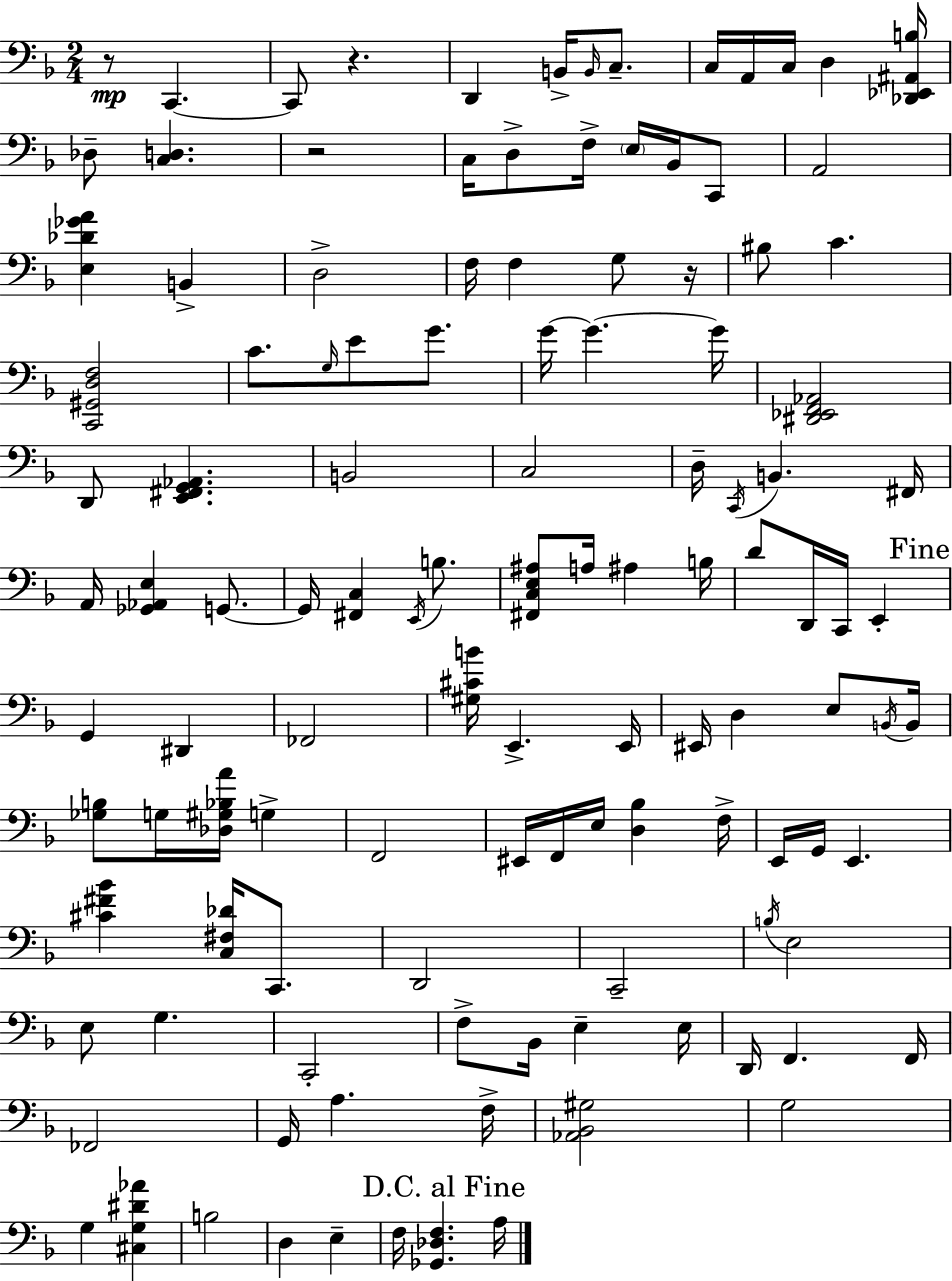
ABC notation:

X:1
T:
M:2/4
L:1/8
K:Dm clef=bass
!mp!z C,,3- | C,, z3 | D,,2 !accent!=B,,/2 {=B,,/2} !tenuto!C,3/2 | C,/2 A,,/2 C,/2 D,2 [_D,,_E,,^A,,=B,]/2 |
!tenuto!_D, [C,=D,]3 | z4 | C,/2 !accent!D, !accent!F,/2 E,/2 B,,/2 C,, | A,,4 |
[E,_D_GA]2 !accent!=B,,2 | !accent!D,4 | F,/2 F,2 G, z/2 | ^B, C3 |
[C,,^G,,D,F,]4 | C3/2 {G,/2} E G3/2 | G/2- G3- G/2 | [^D,,_E,,F,,_A,,]4 |
D,, [E,,^F,,G,,_A,,]3 | =B,,4 | C,4 | !tenuto!D,/2 {/C,,/2} =B,,3 ^F,,/2 |
A,,/2 [_G,,_A,,E,]2 =G,,3/2- | G,,/2 [^F,,C,]2 {/E,,/2} =B,3/2 | [^F,,C,E,^A,] =A,/2 ^A,2 =B,/2 | D D,,/2 C,,/2 .E,,2 "^Fine"|
G,,2 ^D,,2 | _F,,4 | [^G,^C=B]/2 !accent!E,,3 E,,/2 | ^E,,/2 D,2 =E, {/=B,,/2} =B,,/2 |
[_G,=B,] =G,/2 [_D,^G,_B,A]/2 !accent!=G,2 | F,,4 | ^E,,/2 F,,/2 =E,/2 [D,B,]2 !accent!F,/2 | E,,/2 G,,/2 E,,3 |
[^C^FB]2 [=C,^F,_D]/2 =C,,3/2 | D,,4 | !tenuto!C,,4 | {/=B,/2} E,4 |
E, G,3 | .C,,4 | !accent!F, B,,/2 !tenuto!E,2 E,/2 | D,,/2 F,,3 F,,/2 |
_F,,4 | G,,/2 A,3 !accent!F,/2 | [_A,,B,,^G,]4 | G,4 |
G,2 [^C,G,^D_A]2 | =B,4 | D,2 !tenuto!E,2 | F,/2 [_G,,_D,F,]3 A,/2 "^D.C. al Fine"|]